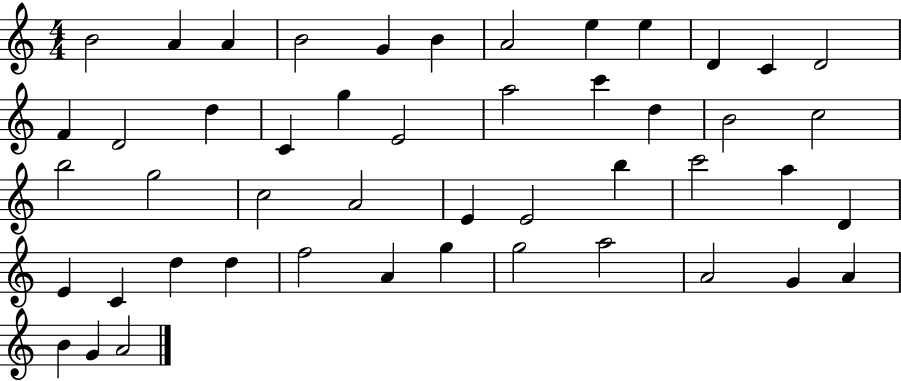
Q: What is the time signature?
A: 4/4